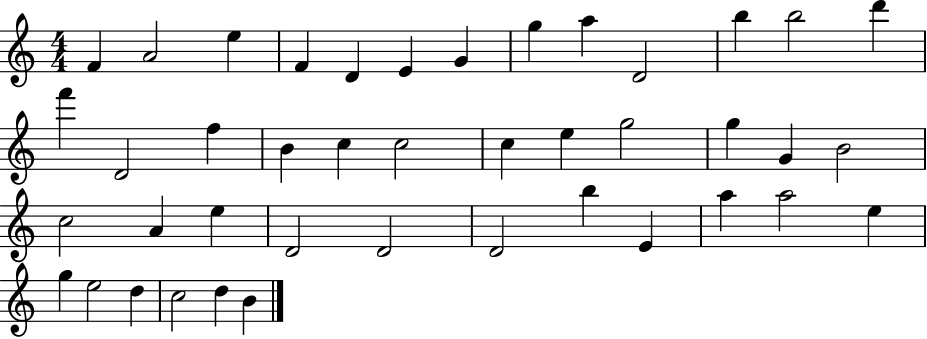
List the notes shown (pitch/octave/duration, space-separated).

F4/q A4/h E5/q F4/q D4/q E4/q G4/q G5/q A5/q D4/h B5/q B5/h D6/q F6/q D4/h F5/q B4/q C5/q C5/h C5/q E5/q G5/h G5/q G4/q B4/h C5/h A4/q E5/q D4/h D4/h D4/h B5/q E4/q A5/q A5/h E5/q G5/q E5/h D5/q C5/h D5/q B4/q